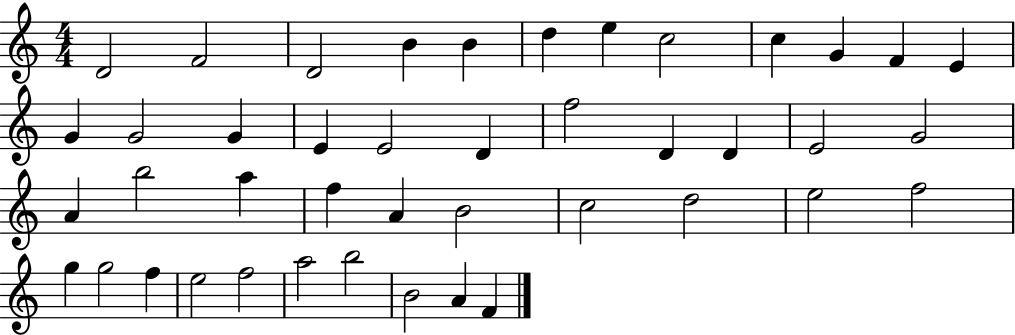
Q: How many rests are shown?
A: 0